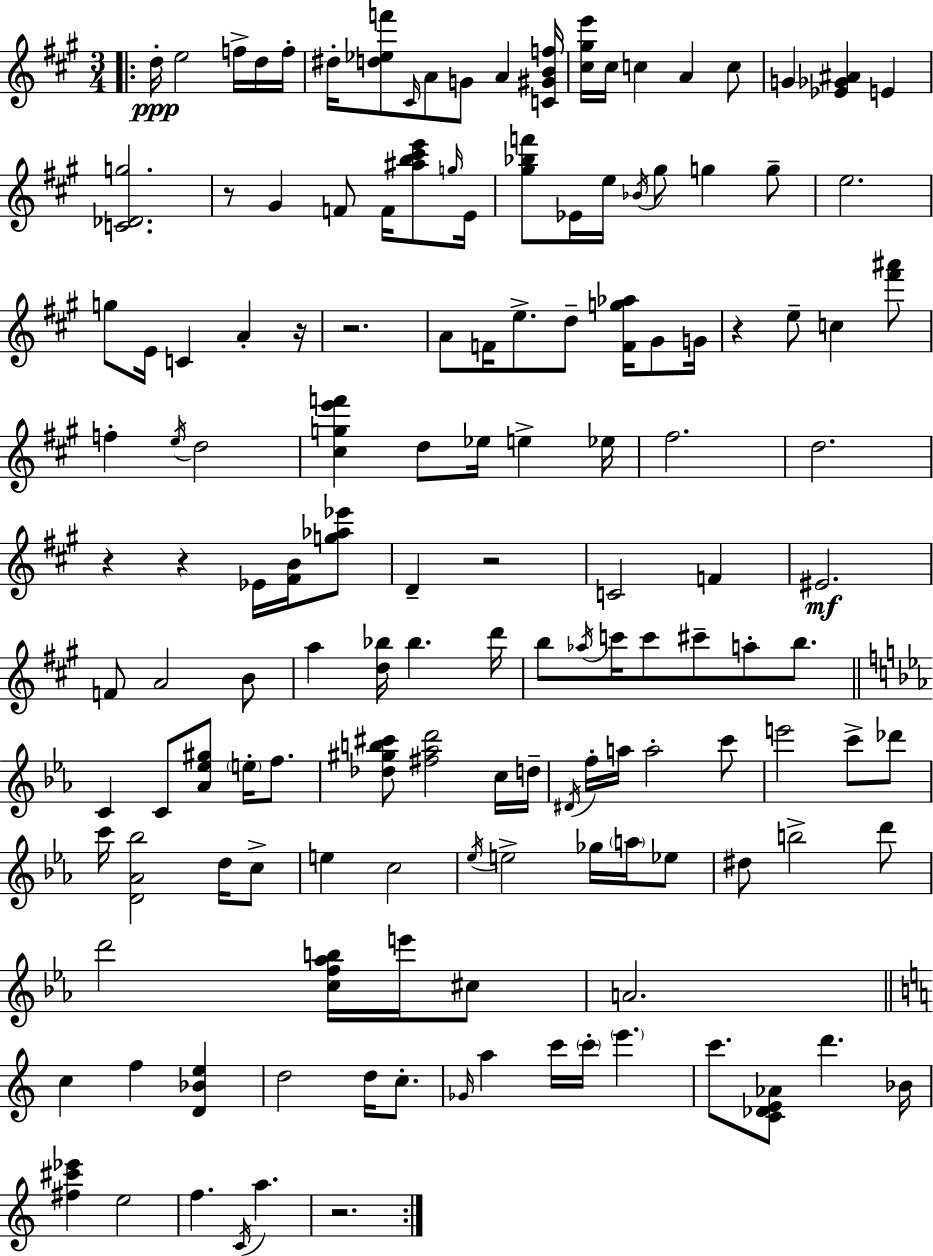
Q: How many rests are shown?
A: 8